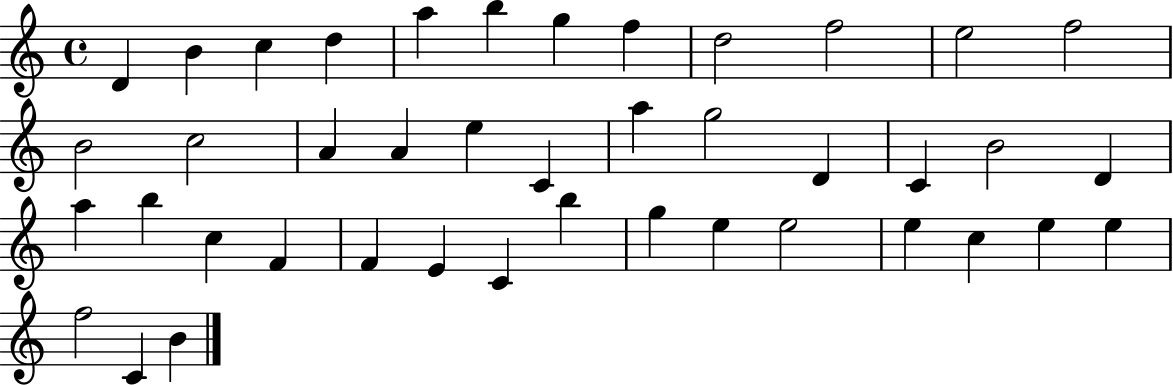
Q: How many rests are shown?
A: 0